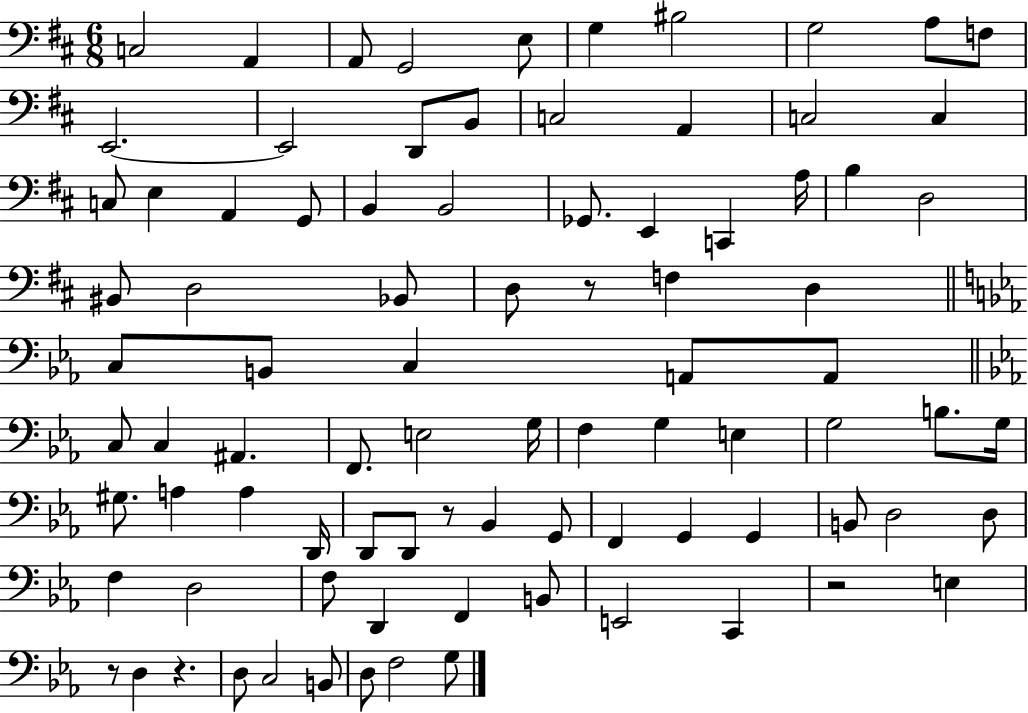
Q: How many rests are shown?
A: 5